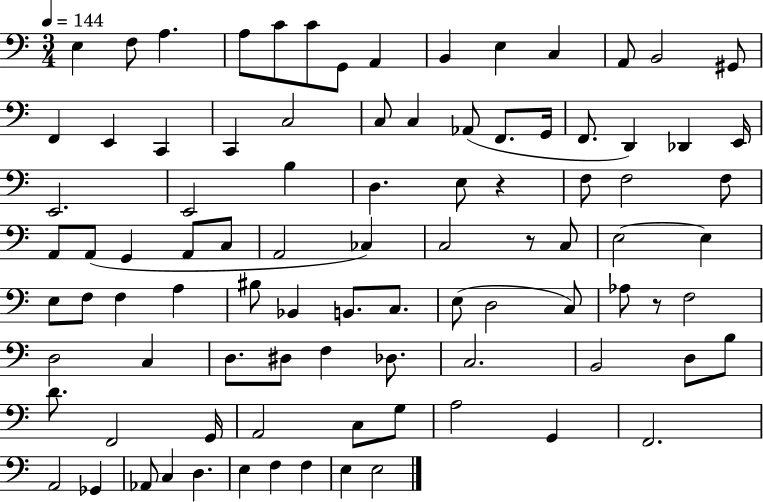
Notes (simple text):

E3/q F3/e A3/q. A3/e C4/e C4/e G2/e A2/q B2/q E3/q C3/q A2/e B2/h G#2/e F2/q E2/q C2/q C2/q C3/h C3/e C3/q Ab2/e F2/e. G2/s F2/e. D2/q Db2/q E2/s E2/h. E2/h B3/q D3/q. E3/e R/q F3/e F3/h F3/e A2/e A2/e G2/q A2/e C3/e A2/h Cb3/q C3/h R/e C3/e E3/h E3/q E3/e F3/e F3/q A3/q B#3/e Bb2/q B2/e. C3/e. E3/e D3/h C3/e Ab3/e R/e F3/h D3/h C3/q D3/e. D#3/e F3/q Db3/e. C3/h. B2/h D3/e B3/e D4/e. F2/h G2/s A2/h C3/e G3/e A3/h G2/q F2/h. A2/h Gb2/q Ab2/e C3/q D3/q. E3/q F3/q F3/q E3/q E3/h